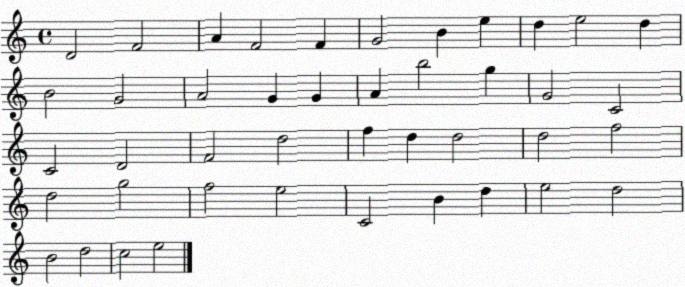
X:1
T:
M:C
L:1/8
K:C
D4 F4 | A2 F4 F2 | G4 B2 e2 | d2 e4 d2 |
B4 G4 | A4 G2 G2 | A2 b4 g2 | G4 C4 |
C4 D4 | F4 d4 | f2 d2 d4 | d4 f4 |
d4 g4 | f4 e4 | C4 B2 d2 | e4 d4 |
B4 d4 | c4 e4 |]